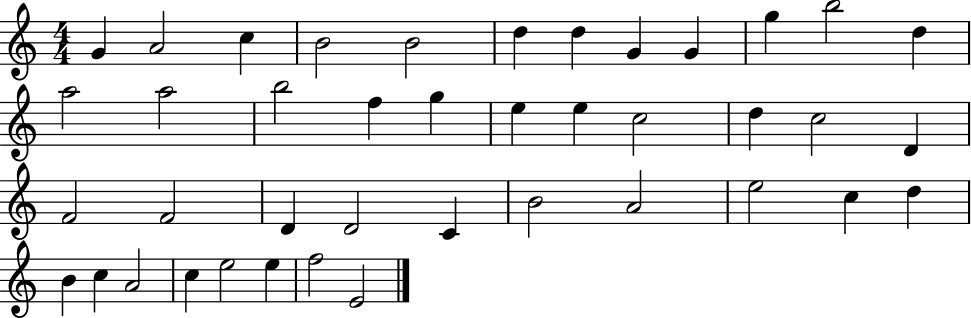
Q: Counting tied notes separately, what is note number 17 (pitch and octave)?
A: G5